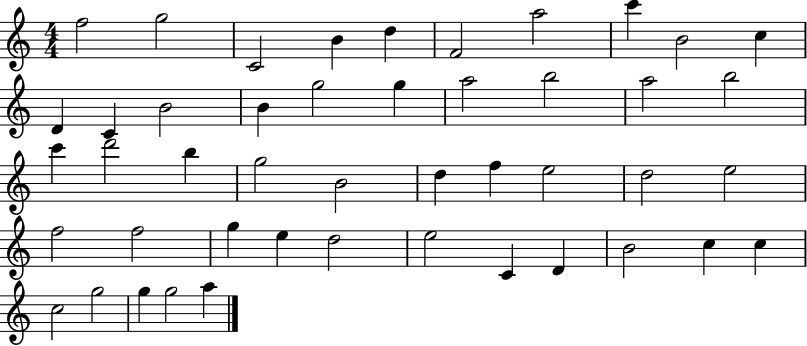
{
  \clef treble
  \numericTimeSignature
  \time 4/4
  \key c \major
  f''2 g''2 | c'2 b'4 d''4 | f'2 a''2 | c'''4 b'2 c''4 | \break d'4 c'4 b'2 | b'4 g''2 g''4 | a''2 b''2 | a''2 b''2 | \break c'''4 d'''2 b''4 | g''2 b'2 | d''4 f''4 e''2 | d''2 e''2 | \break f''2 f''2 | g''4 e''4 d''2 | e''2 c'4 d'4 | b'2 c''4 c''4 | \break c''2 g''2 | g''4 g''2 a''4 | \bar "|."
}